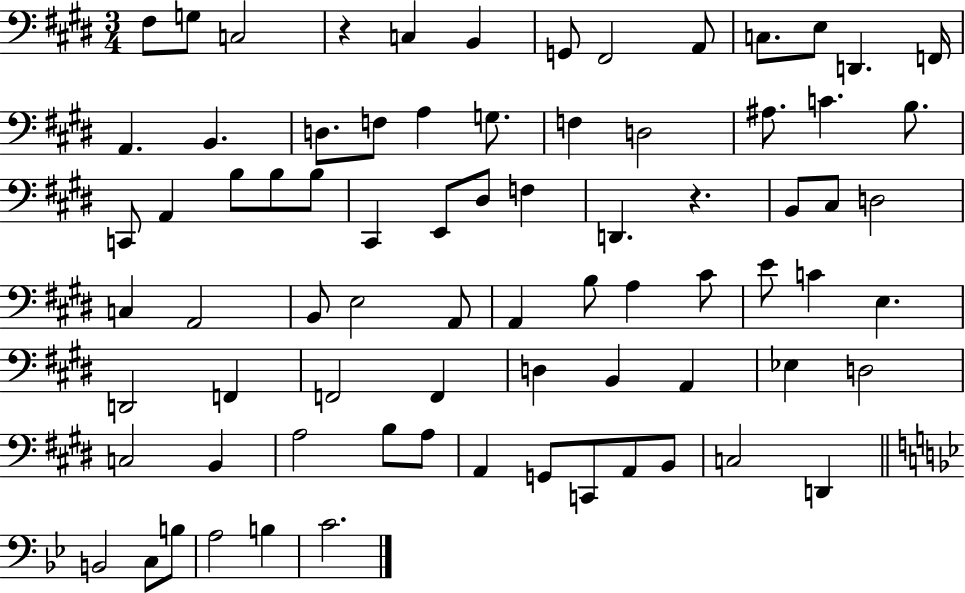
X:1
T:
M:3/4
L:1/8
K:E clef=bass
F, =G, =C,4 | z2 =C,2 B,,2 | =G,, F,,4 A,, | =C,3/2 E, =D,,3 =F,,/2 |
A,,3 B,,3 | =D,3/2 =F, A,2 =G,3/2 | =F,2 =D,4 | ^A,3/2 =C3 B,3/2 |
=C,, A,,2 B, B, B, | C,,2 E,, D, =F,2 | =D,,3 z3 | B,, C, =D,4 |
=C,2 A,,4 | B,, E,4 A,, | A,,2 B, A,2 C | E =C2 E,3 |
=D,,4 =F,,2 | =F,,4 =F,,2 | =D,2 B,,2 A,,2 | _E,2 =D,4 |
=C,4 B,,2 | A,4 B, A, | A,,2 =G,, =C,, A,, B,, | =C,4 =D,,2 ||
K:Bb clef=bass
=B,,4 C, =B, | A,4 =B,2 | C6 |]